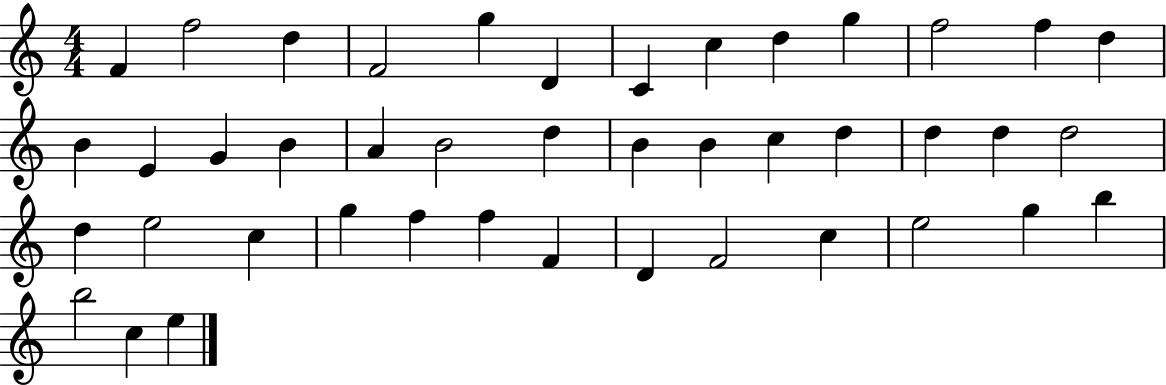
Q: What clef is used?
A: treble